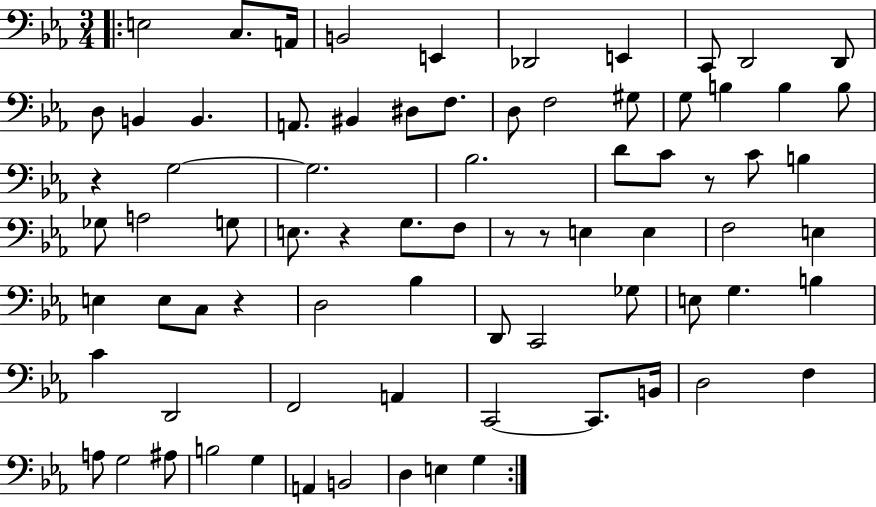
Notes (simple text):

E3/h C3/e. A2/s B2/h E2/q Db2/h E2/q C2/e D2/h D2/e D3/e B2/q B2/q. A2/e. B#2/q D#3/e F3/e. D3/e F3/h G#3/e G3/e B3/q B3/q B3/e R/q G3/h G3/h. Bb3/h. D4/e C4/e R/e C4/e B3/q Gb3/e A3/h G3/e E3/e. R/q G3/e. F3/e R/e R/e E3/q E3/q F3/h E3/q E3/q E3/e C3/e R/q D3/h Bb3/q D2/e C2/h Gb3/e E3/e G3/q. B3/q C4/q D2/h F2/h A2/q C2/h C2/e. B2/s D3/h F3/q A3/e G3/h A#3/e B3/h G3/q A2/q B2/h D3/q E3/q G3/q